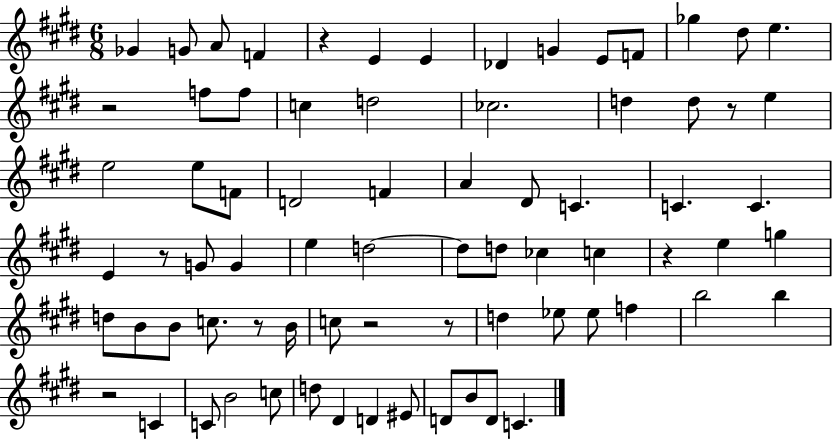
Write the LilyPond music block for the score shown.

{
  \clef treble
  \numericTimeSignature
  \time 6/8
  \key e \major
  ges'4 g'8 a'8 f'4 | r4 e'4 e'4 | des'4 g'4 e'8 f'8 | ges''4 dis''8 e''4. | \break r2 f''8 f''8 | c''4 d''2 | ces''2. | d''4 d''8 r8 e''4 | \break e''2 e''8 f'8 | d'2 f'4 | a'4 dis'8 c'4. | c'4. c'4. | \break e'4 r8 g'8 g'4 | e''4 d''2~ | d''8 d''8 ces''4 c''4 | r4 e''4 g''4 | \break d''8 b'8 b'8 c''8. r8 b'16 | c''8 r2 r8 | d''4 ees''8 ees''8 f''4 | b''2 b''4 | \break r2 c'4 | c'8 b'2 c''8 | d''8 dis'4 d'4 eis'8 | d'8 b'8 d'8 c'4. | \break \bar "|."
}